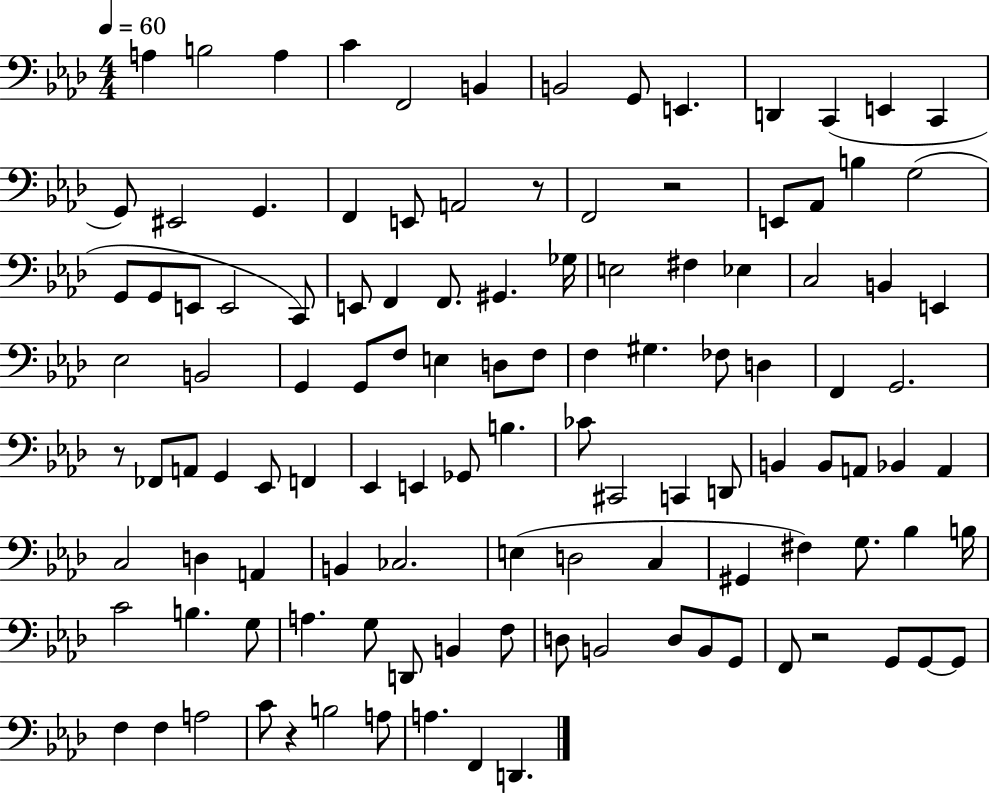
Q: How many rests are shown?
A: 5